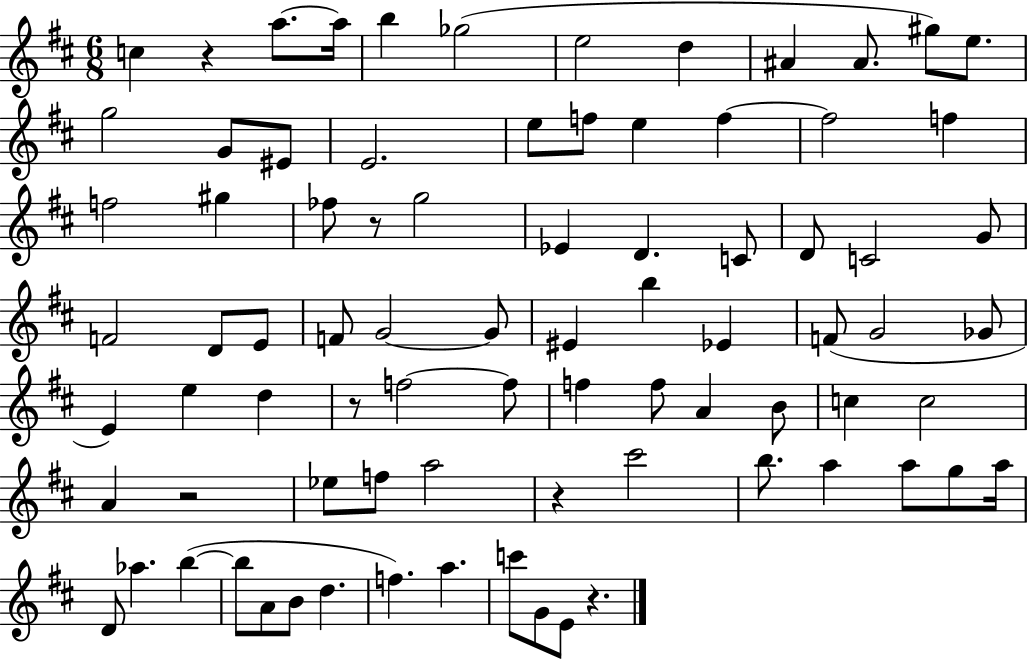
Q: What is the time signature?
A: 6/8